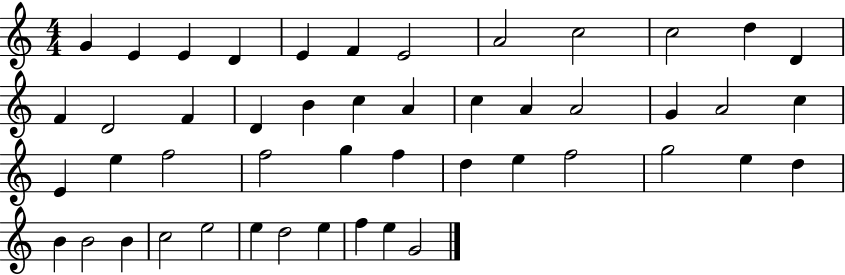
X:1
T:
M:4/4
L:1/8
K:C
G2 E2 E2 D2 | E2 F2 E4 | A4 c4 | c4 d2 D2 |
F2 D4 F2 | D2 B2 c2 A2 | c2 A2 A4 | G2 A4 c2 |
E2 e2 f4 | f4 g2 f2 | d2 e2 f4 | g4 e2 d2 |
B2 B4 B2 | c4 e4 | e2 d4 e2 | f2 e2 G4 |]